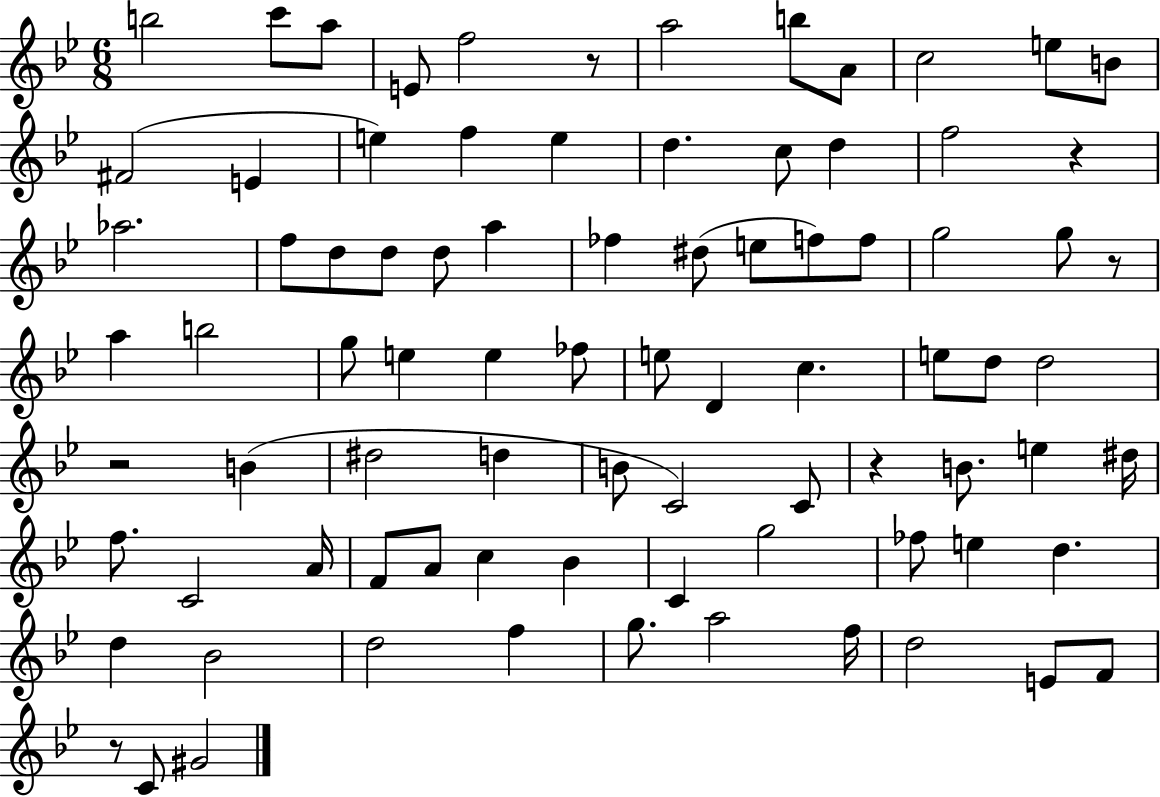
{
  \clef treble
  \numericTimeSignature
  \time 6/8
  \key bes \major
  b''2 c'''8 a''8 | e'8 f''2 r8 | a''2 b''8 a'8 | c''2 e''8 b'8 | \break fis'2( e'4 | e''4) f''4 e''4 | d''4. c''8 d''4 | f''2 r4 | \break aes''2. | f''8 d''8 d''8 d''8 a''4 | fes''4 dis''8( e''8 f''8) f''8 | g''2 g''8 r8 | \break a''4 b''2 | g''8 e''4 e''4 fes''8 | e''8 d'4 c''4. | e''8 d''8 d''2 | \break r2 b'4( | dis''2 d''4 | b'8 c'2) c'8 | r4 b'8. e''4 dis''16 | \break f''8. c'2 a'16 | f'8 a'8 c''4 bes'4 | c'4 g''2 | fes''8 e''4 d''4. | \break d''4 bes'2 | d''2 f''4 | g''8. a''2 f''16 | d''2 e'8 f'8 | \break r8 c'8 gis'2 | \bar "|."
}